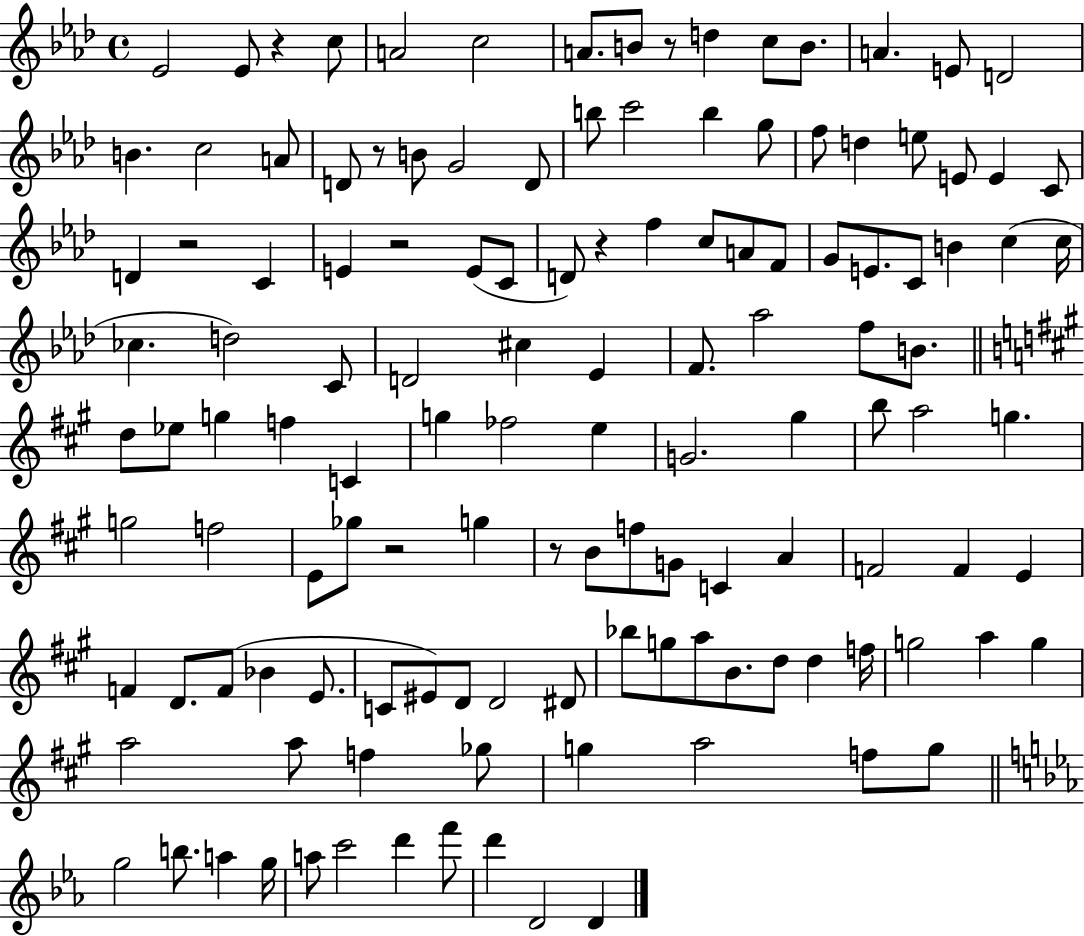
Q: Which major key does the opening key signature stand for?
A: Ab major